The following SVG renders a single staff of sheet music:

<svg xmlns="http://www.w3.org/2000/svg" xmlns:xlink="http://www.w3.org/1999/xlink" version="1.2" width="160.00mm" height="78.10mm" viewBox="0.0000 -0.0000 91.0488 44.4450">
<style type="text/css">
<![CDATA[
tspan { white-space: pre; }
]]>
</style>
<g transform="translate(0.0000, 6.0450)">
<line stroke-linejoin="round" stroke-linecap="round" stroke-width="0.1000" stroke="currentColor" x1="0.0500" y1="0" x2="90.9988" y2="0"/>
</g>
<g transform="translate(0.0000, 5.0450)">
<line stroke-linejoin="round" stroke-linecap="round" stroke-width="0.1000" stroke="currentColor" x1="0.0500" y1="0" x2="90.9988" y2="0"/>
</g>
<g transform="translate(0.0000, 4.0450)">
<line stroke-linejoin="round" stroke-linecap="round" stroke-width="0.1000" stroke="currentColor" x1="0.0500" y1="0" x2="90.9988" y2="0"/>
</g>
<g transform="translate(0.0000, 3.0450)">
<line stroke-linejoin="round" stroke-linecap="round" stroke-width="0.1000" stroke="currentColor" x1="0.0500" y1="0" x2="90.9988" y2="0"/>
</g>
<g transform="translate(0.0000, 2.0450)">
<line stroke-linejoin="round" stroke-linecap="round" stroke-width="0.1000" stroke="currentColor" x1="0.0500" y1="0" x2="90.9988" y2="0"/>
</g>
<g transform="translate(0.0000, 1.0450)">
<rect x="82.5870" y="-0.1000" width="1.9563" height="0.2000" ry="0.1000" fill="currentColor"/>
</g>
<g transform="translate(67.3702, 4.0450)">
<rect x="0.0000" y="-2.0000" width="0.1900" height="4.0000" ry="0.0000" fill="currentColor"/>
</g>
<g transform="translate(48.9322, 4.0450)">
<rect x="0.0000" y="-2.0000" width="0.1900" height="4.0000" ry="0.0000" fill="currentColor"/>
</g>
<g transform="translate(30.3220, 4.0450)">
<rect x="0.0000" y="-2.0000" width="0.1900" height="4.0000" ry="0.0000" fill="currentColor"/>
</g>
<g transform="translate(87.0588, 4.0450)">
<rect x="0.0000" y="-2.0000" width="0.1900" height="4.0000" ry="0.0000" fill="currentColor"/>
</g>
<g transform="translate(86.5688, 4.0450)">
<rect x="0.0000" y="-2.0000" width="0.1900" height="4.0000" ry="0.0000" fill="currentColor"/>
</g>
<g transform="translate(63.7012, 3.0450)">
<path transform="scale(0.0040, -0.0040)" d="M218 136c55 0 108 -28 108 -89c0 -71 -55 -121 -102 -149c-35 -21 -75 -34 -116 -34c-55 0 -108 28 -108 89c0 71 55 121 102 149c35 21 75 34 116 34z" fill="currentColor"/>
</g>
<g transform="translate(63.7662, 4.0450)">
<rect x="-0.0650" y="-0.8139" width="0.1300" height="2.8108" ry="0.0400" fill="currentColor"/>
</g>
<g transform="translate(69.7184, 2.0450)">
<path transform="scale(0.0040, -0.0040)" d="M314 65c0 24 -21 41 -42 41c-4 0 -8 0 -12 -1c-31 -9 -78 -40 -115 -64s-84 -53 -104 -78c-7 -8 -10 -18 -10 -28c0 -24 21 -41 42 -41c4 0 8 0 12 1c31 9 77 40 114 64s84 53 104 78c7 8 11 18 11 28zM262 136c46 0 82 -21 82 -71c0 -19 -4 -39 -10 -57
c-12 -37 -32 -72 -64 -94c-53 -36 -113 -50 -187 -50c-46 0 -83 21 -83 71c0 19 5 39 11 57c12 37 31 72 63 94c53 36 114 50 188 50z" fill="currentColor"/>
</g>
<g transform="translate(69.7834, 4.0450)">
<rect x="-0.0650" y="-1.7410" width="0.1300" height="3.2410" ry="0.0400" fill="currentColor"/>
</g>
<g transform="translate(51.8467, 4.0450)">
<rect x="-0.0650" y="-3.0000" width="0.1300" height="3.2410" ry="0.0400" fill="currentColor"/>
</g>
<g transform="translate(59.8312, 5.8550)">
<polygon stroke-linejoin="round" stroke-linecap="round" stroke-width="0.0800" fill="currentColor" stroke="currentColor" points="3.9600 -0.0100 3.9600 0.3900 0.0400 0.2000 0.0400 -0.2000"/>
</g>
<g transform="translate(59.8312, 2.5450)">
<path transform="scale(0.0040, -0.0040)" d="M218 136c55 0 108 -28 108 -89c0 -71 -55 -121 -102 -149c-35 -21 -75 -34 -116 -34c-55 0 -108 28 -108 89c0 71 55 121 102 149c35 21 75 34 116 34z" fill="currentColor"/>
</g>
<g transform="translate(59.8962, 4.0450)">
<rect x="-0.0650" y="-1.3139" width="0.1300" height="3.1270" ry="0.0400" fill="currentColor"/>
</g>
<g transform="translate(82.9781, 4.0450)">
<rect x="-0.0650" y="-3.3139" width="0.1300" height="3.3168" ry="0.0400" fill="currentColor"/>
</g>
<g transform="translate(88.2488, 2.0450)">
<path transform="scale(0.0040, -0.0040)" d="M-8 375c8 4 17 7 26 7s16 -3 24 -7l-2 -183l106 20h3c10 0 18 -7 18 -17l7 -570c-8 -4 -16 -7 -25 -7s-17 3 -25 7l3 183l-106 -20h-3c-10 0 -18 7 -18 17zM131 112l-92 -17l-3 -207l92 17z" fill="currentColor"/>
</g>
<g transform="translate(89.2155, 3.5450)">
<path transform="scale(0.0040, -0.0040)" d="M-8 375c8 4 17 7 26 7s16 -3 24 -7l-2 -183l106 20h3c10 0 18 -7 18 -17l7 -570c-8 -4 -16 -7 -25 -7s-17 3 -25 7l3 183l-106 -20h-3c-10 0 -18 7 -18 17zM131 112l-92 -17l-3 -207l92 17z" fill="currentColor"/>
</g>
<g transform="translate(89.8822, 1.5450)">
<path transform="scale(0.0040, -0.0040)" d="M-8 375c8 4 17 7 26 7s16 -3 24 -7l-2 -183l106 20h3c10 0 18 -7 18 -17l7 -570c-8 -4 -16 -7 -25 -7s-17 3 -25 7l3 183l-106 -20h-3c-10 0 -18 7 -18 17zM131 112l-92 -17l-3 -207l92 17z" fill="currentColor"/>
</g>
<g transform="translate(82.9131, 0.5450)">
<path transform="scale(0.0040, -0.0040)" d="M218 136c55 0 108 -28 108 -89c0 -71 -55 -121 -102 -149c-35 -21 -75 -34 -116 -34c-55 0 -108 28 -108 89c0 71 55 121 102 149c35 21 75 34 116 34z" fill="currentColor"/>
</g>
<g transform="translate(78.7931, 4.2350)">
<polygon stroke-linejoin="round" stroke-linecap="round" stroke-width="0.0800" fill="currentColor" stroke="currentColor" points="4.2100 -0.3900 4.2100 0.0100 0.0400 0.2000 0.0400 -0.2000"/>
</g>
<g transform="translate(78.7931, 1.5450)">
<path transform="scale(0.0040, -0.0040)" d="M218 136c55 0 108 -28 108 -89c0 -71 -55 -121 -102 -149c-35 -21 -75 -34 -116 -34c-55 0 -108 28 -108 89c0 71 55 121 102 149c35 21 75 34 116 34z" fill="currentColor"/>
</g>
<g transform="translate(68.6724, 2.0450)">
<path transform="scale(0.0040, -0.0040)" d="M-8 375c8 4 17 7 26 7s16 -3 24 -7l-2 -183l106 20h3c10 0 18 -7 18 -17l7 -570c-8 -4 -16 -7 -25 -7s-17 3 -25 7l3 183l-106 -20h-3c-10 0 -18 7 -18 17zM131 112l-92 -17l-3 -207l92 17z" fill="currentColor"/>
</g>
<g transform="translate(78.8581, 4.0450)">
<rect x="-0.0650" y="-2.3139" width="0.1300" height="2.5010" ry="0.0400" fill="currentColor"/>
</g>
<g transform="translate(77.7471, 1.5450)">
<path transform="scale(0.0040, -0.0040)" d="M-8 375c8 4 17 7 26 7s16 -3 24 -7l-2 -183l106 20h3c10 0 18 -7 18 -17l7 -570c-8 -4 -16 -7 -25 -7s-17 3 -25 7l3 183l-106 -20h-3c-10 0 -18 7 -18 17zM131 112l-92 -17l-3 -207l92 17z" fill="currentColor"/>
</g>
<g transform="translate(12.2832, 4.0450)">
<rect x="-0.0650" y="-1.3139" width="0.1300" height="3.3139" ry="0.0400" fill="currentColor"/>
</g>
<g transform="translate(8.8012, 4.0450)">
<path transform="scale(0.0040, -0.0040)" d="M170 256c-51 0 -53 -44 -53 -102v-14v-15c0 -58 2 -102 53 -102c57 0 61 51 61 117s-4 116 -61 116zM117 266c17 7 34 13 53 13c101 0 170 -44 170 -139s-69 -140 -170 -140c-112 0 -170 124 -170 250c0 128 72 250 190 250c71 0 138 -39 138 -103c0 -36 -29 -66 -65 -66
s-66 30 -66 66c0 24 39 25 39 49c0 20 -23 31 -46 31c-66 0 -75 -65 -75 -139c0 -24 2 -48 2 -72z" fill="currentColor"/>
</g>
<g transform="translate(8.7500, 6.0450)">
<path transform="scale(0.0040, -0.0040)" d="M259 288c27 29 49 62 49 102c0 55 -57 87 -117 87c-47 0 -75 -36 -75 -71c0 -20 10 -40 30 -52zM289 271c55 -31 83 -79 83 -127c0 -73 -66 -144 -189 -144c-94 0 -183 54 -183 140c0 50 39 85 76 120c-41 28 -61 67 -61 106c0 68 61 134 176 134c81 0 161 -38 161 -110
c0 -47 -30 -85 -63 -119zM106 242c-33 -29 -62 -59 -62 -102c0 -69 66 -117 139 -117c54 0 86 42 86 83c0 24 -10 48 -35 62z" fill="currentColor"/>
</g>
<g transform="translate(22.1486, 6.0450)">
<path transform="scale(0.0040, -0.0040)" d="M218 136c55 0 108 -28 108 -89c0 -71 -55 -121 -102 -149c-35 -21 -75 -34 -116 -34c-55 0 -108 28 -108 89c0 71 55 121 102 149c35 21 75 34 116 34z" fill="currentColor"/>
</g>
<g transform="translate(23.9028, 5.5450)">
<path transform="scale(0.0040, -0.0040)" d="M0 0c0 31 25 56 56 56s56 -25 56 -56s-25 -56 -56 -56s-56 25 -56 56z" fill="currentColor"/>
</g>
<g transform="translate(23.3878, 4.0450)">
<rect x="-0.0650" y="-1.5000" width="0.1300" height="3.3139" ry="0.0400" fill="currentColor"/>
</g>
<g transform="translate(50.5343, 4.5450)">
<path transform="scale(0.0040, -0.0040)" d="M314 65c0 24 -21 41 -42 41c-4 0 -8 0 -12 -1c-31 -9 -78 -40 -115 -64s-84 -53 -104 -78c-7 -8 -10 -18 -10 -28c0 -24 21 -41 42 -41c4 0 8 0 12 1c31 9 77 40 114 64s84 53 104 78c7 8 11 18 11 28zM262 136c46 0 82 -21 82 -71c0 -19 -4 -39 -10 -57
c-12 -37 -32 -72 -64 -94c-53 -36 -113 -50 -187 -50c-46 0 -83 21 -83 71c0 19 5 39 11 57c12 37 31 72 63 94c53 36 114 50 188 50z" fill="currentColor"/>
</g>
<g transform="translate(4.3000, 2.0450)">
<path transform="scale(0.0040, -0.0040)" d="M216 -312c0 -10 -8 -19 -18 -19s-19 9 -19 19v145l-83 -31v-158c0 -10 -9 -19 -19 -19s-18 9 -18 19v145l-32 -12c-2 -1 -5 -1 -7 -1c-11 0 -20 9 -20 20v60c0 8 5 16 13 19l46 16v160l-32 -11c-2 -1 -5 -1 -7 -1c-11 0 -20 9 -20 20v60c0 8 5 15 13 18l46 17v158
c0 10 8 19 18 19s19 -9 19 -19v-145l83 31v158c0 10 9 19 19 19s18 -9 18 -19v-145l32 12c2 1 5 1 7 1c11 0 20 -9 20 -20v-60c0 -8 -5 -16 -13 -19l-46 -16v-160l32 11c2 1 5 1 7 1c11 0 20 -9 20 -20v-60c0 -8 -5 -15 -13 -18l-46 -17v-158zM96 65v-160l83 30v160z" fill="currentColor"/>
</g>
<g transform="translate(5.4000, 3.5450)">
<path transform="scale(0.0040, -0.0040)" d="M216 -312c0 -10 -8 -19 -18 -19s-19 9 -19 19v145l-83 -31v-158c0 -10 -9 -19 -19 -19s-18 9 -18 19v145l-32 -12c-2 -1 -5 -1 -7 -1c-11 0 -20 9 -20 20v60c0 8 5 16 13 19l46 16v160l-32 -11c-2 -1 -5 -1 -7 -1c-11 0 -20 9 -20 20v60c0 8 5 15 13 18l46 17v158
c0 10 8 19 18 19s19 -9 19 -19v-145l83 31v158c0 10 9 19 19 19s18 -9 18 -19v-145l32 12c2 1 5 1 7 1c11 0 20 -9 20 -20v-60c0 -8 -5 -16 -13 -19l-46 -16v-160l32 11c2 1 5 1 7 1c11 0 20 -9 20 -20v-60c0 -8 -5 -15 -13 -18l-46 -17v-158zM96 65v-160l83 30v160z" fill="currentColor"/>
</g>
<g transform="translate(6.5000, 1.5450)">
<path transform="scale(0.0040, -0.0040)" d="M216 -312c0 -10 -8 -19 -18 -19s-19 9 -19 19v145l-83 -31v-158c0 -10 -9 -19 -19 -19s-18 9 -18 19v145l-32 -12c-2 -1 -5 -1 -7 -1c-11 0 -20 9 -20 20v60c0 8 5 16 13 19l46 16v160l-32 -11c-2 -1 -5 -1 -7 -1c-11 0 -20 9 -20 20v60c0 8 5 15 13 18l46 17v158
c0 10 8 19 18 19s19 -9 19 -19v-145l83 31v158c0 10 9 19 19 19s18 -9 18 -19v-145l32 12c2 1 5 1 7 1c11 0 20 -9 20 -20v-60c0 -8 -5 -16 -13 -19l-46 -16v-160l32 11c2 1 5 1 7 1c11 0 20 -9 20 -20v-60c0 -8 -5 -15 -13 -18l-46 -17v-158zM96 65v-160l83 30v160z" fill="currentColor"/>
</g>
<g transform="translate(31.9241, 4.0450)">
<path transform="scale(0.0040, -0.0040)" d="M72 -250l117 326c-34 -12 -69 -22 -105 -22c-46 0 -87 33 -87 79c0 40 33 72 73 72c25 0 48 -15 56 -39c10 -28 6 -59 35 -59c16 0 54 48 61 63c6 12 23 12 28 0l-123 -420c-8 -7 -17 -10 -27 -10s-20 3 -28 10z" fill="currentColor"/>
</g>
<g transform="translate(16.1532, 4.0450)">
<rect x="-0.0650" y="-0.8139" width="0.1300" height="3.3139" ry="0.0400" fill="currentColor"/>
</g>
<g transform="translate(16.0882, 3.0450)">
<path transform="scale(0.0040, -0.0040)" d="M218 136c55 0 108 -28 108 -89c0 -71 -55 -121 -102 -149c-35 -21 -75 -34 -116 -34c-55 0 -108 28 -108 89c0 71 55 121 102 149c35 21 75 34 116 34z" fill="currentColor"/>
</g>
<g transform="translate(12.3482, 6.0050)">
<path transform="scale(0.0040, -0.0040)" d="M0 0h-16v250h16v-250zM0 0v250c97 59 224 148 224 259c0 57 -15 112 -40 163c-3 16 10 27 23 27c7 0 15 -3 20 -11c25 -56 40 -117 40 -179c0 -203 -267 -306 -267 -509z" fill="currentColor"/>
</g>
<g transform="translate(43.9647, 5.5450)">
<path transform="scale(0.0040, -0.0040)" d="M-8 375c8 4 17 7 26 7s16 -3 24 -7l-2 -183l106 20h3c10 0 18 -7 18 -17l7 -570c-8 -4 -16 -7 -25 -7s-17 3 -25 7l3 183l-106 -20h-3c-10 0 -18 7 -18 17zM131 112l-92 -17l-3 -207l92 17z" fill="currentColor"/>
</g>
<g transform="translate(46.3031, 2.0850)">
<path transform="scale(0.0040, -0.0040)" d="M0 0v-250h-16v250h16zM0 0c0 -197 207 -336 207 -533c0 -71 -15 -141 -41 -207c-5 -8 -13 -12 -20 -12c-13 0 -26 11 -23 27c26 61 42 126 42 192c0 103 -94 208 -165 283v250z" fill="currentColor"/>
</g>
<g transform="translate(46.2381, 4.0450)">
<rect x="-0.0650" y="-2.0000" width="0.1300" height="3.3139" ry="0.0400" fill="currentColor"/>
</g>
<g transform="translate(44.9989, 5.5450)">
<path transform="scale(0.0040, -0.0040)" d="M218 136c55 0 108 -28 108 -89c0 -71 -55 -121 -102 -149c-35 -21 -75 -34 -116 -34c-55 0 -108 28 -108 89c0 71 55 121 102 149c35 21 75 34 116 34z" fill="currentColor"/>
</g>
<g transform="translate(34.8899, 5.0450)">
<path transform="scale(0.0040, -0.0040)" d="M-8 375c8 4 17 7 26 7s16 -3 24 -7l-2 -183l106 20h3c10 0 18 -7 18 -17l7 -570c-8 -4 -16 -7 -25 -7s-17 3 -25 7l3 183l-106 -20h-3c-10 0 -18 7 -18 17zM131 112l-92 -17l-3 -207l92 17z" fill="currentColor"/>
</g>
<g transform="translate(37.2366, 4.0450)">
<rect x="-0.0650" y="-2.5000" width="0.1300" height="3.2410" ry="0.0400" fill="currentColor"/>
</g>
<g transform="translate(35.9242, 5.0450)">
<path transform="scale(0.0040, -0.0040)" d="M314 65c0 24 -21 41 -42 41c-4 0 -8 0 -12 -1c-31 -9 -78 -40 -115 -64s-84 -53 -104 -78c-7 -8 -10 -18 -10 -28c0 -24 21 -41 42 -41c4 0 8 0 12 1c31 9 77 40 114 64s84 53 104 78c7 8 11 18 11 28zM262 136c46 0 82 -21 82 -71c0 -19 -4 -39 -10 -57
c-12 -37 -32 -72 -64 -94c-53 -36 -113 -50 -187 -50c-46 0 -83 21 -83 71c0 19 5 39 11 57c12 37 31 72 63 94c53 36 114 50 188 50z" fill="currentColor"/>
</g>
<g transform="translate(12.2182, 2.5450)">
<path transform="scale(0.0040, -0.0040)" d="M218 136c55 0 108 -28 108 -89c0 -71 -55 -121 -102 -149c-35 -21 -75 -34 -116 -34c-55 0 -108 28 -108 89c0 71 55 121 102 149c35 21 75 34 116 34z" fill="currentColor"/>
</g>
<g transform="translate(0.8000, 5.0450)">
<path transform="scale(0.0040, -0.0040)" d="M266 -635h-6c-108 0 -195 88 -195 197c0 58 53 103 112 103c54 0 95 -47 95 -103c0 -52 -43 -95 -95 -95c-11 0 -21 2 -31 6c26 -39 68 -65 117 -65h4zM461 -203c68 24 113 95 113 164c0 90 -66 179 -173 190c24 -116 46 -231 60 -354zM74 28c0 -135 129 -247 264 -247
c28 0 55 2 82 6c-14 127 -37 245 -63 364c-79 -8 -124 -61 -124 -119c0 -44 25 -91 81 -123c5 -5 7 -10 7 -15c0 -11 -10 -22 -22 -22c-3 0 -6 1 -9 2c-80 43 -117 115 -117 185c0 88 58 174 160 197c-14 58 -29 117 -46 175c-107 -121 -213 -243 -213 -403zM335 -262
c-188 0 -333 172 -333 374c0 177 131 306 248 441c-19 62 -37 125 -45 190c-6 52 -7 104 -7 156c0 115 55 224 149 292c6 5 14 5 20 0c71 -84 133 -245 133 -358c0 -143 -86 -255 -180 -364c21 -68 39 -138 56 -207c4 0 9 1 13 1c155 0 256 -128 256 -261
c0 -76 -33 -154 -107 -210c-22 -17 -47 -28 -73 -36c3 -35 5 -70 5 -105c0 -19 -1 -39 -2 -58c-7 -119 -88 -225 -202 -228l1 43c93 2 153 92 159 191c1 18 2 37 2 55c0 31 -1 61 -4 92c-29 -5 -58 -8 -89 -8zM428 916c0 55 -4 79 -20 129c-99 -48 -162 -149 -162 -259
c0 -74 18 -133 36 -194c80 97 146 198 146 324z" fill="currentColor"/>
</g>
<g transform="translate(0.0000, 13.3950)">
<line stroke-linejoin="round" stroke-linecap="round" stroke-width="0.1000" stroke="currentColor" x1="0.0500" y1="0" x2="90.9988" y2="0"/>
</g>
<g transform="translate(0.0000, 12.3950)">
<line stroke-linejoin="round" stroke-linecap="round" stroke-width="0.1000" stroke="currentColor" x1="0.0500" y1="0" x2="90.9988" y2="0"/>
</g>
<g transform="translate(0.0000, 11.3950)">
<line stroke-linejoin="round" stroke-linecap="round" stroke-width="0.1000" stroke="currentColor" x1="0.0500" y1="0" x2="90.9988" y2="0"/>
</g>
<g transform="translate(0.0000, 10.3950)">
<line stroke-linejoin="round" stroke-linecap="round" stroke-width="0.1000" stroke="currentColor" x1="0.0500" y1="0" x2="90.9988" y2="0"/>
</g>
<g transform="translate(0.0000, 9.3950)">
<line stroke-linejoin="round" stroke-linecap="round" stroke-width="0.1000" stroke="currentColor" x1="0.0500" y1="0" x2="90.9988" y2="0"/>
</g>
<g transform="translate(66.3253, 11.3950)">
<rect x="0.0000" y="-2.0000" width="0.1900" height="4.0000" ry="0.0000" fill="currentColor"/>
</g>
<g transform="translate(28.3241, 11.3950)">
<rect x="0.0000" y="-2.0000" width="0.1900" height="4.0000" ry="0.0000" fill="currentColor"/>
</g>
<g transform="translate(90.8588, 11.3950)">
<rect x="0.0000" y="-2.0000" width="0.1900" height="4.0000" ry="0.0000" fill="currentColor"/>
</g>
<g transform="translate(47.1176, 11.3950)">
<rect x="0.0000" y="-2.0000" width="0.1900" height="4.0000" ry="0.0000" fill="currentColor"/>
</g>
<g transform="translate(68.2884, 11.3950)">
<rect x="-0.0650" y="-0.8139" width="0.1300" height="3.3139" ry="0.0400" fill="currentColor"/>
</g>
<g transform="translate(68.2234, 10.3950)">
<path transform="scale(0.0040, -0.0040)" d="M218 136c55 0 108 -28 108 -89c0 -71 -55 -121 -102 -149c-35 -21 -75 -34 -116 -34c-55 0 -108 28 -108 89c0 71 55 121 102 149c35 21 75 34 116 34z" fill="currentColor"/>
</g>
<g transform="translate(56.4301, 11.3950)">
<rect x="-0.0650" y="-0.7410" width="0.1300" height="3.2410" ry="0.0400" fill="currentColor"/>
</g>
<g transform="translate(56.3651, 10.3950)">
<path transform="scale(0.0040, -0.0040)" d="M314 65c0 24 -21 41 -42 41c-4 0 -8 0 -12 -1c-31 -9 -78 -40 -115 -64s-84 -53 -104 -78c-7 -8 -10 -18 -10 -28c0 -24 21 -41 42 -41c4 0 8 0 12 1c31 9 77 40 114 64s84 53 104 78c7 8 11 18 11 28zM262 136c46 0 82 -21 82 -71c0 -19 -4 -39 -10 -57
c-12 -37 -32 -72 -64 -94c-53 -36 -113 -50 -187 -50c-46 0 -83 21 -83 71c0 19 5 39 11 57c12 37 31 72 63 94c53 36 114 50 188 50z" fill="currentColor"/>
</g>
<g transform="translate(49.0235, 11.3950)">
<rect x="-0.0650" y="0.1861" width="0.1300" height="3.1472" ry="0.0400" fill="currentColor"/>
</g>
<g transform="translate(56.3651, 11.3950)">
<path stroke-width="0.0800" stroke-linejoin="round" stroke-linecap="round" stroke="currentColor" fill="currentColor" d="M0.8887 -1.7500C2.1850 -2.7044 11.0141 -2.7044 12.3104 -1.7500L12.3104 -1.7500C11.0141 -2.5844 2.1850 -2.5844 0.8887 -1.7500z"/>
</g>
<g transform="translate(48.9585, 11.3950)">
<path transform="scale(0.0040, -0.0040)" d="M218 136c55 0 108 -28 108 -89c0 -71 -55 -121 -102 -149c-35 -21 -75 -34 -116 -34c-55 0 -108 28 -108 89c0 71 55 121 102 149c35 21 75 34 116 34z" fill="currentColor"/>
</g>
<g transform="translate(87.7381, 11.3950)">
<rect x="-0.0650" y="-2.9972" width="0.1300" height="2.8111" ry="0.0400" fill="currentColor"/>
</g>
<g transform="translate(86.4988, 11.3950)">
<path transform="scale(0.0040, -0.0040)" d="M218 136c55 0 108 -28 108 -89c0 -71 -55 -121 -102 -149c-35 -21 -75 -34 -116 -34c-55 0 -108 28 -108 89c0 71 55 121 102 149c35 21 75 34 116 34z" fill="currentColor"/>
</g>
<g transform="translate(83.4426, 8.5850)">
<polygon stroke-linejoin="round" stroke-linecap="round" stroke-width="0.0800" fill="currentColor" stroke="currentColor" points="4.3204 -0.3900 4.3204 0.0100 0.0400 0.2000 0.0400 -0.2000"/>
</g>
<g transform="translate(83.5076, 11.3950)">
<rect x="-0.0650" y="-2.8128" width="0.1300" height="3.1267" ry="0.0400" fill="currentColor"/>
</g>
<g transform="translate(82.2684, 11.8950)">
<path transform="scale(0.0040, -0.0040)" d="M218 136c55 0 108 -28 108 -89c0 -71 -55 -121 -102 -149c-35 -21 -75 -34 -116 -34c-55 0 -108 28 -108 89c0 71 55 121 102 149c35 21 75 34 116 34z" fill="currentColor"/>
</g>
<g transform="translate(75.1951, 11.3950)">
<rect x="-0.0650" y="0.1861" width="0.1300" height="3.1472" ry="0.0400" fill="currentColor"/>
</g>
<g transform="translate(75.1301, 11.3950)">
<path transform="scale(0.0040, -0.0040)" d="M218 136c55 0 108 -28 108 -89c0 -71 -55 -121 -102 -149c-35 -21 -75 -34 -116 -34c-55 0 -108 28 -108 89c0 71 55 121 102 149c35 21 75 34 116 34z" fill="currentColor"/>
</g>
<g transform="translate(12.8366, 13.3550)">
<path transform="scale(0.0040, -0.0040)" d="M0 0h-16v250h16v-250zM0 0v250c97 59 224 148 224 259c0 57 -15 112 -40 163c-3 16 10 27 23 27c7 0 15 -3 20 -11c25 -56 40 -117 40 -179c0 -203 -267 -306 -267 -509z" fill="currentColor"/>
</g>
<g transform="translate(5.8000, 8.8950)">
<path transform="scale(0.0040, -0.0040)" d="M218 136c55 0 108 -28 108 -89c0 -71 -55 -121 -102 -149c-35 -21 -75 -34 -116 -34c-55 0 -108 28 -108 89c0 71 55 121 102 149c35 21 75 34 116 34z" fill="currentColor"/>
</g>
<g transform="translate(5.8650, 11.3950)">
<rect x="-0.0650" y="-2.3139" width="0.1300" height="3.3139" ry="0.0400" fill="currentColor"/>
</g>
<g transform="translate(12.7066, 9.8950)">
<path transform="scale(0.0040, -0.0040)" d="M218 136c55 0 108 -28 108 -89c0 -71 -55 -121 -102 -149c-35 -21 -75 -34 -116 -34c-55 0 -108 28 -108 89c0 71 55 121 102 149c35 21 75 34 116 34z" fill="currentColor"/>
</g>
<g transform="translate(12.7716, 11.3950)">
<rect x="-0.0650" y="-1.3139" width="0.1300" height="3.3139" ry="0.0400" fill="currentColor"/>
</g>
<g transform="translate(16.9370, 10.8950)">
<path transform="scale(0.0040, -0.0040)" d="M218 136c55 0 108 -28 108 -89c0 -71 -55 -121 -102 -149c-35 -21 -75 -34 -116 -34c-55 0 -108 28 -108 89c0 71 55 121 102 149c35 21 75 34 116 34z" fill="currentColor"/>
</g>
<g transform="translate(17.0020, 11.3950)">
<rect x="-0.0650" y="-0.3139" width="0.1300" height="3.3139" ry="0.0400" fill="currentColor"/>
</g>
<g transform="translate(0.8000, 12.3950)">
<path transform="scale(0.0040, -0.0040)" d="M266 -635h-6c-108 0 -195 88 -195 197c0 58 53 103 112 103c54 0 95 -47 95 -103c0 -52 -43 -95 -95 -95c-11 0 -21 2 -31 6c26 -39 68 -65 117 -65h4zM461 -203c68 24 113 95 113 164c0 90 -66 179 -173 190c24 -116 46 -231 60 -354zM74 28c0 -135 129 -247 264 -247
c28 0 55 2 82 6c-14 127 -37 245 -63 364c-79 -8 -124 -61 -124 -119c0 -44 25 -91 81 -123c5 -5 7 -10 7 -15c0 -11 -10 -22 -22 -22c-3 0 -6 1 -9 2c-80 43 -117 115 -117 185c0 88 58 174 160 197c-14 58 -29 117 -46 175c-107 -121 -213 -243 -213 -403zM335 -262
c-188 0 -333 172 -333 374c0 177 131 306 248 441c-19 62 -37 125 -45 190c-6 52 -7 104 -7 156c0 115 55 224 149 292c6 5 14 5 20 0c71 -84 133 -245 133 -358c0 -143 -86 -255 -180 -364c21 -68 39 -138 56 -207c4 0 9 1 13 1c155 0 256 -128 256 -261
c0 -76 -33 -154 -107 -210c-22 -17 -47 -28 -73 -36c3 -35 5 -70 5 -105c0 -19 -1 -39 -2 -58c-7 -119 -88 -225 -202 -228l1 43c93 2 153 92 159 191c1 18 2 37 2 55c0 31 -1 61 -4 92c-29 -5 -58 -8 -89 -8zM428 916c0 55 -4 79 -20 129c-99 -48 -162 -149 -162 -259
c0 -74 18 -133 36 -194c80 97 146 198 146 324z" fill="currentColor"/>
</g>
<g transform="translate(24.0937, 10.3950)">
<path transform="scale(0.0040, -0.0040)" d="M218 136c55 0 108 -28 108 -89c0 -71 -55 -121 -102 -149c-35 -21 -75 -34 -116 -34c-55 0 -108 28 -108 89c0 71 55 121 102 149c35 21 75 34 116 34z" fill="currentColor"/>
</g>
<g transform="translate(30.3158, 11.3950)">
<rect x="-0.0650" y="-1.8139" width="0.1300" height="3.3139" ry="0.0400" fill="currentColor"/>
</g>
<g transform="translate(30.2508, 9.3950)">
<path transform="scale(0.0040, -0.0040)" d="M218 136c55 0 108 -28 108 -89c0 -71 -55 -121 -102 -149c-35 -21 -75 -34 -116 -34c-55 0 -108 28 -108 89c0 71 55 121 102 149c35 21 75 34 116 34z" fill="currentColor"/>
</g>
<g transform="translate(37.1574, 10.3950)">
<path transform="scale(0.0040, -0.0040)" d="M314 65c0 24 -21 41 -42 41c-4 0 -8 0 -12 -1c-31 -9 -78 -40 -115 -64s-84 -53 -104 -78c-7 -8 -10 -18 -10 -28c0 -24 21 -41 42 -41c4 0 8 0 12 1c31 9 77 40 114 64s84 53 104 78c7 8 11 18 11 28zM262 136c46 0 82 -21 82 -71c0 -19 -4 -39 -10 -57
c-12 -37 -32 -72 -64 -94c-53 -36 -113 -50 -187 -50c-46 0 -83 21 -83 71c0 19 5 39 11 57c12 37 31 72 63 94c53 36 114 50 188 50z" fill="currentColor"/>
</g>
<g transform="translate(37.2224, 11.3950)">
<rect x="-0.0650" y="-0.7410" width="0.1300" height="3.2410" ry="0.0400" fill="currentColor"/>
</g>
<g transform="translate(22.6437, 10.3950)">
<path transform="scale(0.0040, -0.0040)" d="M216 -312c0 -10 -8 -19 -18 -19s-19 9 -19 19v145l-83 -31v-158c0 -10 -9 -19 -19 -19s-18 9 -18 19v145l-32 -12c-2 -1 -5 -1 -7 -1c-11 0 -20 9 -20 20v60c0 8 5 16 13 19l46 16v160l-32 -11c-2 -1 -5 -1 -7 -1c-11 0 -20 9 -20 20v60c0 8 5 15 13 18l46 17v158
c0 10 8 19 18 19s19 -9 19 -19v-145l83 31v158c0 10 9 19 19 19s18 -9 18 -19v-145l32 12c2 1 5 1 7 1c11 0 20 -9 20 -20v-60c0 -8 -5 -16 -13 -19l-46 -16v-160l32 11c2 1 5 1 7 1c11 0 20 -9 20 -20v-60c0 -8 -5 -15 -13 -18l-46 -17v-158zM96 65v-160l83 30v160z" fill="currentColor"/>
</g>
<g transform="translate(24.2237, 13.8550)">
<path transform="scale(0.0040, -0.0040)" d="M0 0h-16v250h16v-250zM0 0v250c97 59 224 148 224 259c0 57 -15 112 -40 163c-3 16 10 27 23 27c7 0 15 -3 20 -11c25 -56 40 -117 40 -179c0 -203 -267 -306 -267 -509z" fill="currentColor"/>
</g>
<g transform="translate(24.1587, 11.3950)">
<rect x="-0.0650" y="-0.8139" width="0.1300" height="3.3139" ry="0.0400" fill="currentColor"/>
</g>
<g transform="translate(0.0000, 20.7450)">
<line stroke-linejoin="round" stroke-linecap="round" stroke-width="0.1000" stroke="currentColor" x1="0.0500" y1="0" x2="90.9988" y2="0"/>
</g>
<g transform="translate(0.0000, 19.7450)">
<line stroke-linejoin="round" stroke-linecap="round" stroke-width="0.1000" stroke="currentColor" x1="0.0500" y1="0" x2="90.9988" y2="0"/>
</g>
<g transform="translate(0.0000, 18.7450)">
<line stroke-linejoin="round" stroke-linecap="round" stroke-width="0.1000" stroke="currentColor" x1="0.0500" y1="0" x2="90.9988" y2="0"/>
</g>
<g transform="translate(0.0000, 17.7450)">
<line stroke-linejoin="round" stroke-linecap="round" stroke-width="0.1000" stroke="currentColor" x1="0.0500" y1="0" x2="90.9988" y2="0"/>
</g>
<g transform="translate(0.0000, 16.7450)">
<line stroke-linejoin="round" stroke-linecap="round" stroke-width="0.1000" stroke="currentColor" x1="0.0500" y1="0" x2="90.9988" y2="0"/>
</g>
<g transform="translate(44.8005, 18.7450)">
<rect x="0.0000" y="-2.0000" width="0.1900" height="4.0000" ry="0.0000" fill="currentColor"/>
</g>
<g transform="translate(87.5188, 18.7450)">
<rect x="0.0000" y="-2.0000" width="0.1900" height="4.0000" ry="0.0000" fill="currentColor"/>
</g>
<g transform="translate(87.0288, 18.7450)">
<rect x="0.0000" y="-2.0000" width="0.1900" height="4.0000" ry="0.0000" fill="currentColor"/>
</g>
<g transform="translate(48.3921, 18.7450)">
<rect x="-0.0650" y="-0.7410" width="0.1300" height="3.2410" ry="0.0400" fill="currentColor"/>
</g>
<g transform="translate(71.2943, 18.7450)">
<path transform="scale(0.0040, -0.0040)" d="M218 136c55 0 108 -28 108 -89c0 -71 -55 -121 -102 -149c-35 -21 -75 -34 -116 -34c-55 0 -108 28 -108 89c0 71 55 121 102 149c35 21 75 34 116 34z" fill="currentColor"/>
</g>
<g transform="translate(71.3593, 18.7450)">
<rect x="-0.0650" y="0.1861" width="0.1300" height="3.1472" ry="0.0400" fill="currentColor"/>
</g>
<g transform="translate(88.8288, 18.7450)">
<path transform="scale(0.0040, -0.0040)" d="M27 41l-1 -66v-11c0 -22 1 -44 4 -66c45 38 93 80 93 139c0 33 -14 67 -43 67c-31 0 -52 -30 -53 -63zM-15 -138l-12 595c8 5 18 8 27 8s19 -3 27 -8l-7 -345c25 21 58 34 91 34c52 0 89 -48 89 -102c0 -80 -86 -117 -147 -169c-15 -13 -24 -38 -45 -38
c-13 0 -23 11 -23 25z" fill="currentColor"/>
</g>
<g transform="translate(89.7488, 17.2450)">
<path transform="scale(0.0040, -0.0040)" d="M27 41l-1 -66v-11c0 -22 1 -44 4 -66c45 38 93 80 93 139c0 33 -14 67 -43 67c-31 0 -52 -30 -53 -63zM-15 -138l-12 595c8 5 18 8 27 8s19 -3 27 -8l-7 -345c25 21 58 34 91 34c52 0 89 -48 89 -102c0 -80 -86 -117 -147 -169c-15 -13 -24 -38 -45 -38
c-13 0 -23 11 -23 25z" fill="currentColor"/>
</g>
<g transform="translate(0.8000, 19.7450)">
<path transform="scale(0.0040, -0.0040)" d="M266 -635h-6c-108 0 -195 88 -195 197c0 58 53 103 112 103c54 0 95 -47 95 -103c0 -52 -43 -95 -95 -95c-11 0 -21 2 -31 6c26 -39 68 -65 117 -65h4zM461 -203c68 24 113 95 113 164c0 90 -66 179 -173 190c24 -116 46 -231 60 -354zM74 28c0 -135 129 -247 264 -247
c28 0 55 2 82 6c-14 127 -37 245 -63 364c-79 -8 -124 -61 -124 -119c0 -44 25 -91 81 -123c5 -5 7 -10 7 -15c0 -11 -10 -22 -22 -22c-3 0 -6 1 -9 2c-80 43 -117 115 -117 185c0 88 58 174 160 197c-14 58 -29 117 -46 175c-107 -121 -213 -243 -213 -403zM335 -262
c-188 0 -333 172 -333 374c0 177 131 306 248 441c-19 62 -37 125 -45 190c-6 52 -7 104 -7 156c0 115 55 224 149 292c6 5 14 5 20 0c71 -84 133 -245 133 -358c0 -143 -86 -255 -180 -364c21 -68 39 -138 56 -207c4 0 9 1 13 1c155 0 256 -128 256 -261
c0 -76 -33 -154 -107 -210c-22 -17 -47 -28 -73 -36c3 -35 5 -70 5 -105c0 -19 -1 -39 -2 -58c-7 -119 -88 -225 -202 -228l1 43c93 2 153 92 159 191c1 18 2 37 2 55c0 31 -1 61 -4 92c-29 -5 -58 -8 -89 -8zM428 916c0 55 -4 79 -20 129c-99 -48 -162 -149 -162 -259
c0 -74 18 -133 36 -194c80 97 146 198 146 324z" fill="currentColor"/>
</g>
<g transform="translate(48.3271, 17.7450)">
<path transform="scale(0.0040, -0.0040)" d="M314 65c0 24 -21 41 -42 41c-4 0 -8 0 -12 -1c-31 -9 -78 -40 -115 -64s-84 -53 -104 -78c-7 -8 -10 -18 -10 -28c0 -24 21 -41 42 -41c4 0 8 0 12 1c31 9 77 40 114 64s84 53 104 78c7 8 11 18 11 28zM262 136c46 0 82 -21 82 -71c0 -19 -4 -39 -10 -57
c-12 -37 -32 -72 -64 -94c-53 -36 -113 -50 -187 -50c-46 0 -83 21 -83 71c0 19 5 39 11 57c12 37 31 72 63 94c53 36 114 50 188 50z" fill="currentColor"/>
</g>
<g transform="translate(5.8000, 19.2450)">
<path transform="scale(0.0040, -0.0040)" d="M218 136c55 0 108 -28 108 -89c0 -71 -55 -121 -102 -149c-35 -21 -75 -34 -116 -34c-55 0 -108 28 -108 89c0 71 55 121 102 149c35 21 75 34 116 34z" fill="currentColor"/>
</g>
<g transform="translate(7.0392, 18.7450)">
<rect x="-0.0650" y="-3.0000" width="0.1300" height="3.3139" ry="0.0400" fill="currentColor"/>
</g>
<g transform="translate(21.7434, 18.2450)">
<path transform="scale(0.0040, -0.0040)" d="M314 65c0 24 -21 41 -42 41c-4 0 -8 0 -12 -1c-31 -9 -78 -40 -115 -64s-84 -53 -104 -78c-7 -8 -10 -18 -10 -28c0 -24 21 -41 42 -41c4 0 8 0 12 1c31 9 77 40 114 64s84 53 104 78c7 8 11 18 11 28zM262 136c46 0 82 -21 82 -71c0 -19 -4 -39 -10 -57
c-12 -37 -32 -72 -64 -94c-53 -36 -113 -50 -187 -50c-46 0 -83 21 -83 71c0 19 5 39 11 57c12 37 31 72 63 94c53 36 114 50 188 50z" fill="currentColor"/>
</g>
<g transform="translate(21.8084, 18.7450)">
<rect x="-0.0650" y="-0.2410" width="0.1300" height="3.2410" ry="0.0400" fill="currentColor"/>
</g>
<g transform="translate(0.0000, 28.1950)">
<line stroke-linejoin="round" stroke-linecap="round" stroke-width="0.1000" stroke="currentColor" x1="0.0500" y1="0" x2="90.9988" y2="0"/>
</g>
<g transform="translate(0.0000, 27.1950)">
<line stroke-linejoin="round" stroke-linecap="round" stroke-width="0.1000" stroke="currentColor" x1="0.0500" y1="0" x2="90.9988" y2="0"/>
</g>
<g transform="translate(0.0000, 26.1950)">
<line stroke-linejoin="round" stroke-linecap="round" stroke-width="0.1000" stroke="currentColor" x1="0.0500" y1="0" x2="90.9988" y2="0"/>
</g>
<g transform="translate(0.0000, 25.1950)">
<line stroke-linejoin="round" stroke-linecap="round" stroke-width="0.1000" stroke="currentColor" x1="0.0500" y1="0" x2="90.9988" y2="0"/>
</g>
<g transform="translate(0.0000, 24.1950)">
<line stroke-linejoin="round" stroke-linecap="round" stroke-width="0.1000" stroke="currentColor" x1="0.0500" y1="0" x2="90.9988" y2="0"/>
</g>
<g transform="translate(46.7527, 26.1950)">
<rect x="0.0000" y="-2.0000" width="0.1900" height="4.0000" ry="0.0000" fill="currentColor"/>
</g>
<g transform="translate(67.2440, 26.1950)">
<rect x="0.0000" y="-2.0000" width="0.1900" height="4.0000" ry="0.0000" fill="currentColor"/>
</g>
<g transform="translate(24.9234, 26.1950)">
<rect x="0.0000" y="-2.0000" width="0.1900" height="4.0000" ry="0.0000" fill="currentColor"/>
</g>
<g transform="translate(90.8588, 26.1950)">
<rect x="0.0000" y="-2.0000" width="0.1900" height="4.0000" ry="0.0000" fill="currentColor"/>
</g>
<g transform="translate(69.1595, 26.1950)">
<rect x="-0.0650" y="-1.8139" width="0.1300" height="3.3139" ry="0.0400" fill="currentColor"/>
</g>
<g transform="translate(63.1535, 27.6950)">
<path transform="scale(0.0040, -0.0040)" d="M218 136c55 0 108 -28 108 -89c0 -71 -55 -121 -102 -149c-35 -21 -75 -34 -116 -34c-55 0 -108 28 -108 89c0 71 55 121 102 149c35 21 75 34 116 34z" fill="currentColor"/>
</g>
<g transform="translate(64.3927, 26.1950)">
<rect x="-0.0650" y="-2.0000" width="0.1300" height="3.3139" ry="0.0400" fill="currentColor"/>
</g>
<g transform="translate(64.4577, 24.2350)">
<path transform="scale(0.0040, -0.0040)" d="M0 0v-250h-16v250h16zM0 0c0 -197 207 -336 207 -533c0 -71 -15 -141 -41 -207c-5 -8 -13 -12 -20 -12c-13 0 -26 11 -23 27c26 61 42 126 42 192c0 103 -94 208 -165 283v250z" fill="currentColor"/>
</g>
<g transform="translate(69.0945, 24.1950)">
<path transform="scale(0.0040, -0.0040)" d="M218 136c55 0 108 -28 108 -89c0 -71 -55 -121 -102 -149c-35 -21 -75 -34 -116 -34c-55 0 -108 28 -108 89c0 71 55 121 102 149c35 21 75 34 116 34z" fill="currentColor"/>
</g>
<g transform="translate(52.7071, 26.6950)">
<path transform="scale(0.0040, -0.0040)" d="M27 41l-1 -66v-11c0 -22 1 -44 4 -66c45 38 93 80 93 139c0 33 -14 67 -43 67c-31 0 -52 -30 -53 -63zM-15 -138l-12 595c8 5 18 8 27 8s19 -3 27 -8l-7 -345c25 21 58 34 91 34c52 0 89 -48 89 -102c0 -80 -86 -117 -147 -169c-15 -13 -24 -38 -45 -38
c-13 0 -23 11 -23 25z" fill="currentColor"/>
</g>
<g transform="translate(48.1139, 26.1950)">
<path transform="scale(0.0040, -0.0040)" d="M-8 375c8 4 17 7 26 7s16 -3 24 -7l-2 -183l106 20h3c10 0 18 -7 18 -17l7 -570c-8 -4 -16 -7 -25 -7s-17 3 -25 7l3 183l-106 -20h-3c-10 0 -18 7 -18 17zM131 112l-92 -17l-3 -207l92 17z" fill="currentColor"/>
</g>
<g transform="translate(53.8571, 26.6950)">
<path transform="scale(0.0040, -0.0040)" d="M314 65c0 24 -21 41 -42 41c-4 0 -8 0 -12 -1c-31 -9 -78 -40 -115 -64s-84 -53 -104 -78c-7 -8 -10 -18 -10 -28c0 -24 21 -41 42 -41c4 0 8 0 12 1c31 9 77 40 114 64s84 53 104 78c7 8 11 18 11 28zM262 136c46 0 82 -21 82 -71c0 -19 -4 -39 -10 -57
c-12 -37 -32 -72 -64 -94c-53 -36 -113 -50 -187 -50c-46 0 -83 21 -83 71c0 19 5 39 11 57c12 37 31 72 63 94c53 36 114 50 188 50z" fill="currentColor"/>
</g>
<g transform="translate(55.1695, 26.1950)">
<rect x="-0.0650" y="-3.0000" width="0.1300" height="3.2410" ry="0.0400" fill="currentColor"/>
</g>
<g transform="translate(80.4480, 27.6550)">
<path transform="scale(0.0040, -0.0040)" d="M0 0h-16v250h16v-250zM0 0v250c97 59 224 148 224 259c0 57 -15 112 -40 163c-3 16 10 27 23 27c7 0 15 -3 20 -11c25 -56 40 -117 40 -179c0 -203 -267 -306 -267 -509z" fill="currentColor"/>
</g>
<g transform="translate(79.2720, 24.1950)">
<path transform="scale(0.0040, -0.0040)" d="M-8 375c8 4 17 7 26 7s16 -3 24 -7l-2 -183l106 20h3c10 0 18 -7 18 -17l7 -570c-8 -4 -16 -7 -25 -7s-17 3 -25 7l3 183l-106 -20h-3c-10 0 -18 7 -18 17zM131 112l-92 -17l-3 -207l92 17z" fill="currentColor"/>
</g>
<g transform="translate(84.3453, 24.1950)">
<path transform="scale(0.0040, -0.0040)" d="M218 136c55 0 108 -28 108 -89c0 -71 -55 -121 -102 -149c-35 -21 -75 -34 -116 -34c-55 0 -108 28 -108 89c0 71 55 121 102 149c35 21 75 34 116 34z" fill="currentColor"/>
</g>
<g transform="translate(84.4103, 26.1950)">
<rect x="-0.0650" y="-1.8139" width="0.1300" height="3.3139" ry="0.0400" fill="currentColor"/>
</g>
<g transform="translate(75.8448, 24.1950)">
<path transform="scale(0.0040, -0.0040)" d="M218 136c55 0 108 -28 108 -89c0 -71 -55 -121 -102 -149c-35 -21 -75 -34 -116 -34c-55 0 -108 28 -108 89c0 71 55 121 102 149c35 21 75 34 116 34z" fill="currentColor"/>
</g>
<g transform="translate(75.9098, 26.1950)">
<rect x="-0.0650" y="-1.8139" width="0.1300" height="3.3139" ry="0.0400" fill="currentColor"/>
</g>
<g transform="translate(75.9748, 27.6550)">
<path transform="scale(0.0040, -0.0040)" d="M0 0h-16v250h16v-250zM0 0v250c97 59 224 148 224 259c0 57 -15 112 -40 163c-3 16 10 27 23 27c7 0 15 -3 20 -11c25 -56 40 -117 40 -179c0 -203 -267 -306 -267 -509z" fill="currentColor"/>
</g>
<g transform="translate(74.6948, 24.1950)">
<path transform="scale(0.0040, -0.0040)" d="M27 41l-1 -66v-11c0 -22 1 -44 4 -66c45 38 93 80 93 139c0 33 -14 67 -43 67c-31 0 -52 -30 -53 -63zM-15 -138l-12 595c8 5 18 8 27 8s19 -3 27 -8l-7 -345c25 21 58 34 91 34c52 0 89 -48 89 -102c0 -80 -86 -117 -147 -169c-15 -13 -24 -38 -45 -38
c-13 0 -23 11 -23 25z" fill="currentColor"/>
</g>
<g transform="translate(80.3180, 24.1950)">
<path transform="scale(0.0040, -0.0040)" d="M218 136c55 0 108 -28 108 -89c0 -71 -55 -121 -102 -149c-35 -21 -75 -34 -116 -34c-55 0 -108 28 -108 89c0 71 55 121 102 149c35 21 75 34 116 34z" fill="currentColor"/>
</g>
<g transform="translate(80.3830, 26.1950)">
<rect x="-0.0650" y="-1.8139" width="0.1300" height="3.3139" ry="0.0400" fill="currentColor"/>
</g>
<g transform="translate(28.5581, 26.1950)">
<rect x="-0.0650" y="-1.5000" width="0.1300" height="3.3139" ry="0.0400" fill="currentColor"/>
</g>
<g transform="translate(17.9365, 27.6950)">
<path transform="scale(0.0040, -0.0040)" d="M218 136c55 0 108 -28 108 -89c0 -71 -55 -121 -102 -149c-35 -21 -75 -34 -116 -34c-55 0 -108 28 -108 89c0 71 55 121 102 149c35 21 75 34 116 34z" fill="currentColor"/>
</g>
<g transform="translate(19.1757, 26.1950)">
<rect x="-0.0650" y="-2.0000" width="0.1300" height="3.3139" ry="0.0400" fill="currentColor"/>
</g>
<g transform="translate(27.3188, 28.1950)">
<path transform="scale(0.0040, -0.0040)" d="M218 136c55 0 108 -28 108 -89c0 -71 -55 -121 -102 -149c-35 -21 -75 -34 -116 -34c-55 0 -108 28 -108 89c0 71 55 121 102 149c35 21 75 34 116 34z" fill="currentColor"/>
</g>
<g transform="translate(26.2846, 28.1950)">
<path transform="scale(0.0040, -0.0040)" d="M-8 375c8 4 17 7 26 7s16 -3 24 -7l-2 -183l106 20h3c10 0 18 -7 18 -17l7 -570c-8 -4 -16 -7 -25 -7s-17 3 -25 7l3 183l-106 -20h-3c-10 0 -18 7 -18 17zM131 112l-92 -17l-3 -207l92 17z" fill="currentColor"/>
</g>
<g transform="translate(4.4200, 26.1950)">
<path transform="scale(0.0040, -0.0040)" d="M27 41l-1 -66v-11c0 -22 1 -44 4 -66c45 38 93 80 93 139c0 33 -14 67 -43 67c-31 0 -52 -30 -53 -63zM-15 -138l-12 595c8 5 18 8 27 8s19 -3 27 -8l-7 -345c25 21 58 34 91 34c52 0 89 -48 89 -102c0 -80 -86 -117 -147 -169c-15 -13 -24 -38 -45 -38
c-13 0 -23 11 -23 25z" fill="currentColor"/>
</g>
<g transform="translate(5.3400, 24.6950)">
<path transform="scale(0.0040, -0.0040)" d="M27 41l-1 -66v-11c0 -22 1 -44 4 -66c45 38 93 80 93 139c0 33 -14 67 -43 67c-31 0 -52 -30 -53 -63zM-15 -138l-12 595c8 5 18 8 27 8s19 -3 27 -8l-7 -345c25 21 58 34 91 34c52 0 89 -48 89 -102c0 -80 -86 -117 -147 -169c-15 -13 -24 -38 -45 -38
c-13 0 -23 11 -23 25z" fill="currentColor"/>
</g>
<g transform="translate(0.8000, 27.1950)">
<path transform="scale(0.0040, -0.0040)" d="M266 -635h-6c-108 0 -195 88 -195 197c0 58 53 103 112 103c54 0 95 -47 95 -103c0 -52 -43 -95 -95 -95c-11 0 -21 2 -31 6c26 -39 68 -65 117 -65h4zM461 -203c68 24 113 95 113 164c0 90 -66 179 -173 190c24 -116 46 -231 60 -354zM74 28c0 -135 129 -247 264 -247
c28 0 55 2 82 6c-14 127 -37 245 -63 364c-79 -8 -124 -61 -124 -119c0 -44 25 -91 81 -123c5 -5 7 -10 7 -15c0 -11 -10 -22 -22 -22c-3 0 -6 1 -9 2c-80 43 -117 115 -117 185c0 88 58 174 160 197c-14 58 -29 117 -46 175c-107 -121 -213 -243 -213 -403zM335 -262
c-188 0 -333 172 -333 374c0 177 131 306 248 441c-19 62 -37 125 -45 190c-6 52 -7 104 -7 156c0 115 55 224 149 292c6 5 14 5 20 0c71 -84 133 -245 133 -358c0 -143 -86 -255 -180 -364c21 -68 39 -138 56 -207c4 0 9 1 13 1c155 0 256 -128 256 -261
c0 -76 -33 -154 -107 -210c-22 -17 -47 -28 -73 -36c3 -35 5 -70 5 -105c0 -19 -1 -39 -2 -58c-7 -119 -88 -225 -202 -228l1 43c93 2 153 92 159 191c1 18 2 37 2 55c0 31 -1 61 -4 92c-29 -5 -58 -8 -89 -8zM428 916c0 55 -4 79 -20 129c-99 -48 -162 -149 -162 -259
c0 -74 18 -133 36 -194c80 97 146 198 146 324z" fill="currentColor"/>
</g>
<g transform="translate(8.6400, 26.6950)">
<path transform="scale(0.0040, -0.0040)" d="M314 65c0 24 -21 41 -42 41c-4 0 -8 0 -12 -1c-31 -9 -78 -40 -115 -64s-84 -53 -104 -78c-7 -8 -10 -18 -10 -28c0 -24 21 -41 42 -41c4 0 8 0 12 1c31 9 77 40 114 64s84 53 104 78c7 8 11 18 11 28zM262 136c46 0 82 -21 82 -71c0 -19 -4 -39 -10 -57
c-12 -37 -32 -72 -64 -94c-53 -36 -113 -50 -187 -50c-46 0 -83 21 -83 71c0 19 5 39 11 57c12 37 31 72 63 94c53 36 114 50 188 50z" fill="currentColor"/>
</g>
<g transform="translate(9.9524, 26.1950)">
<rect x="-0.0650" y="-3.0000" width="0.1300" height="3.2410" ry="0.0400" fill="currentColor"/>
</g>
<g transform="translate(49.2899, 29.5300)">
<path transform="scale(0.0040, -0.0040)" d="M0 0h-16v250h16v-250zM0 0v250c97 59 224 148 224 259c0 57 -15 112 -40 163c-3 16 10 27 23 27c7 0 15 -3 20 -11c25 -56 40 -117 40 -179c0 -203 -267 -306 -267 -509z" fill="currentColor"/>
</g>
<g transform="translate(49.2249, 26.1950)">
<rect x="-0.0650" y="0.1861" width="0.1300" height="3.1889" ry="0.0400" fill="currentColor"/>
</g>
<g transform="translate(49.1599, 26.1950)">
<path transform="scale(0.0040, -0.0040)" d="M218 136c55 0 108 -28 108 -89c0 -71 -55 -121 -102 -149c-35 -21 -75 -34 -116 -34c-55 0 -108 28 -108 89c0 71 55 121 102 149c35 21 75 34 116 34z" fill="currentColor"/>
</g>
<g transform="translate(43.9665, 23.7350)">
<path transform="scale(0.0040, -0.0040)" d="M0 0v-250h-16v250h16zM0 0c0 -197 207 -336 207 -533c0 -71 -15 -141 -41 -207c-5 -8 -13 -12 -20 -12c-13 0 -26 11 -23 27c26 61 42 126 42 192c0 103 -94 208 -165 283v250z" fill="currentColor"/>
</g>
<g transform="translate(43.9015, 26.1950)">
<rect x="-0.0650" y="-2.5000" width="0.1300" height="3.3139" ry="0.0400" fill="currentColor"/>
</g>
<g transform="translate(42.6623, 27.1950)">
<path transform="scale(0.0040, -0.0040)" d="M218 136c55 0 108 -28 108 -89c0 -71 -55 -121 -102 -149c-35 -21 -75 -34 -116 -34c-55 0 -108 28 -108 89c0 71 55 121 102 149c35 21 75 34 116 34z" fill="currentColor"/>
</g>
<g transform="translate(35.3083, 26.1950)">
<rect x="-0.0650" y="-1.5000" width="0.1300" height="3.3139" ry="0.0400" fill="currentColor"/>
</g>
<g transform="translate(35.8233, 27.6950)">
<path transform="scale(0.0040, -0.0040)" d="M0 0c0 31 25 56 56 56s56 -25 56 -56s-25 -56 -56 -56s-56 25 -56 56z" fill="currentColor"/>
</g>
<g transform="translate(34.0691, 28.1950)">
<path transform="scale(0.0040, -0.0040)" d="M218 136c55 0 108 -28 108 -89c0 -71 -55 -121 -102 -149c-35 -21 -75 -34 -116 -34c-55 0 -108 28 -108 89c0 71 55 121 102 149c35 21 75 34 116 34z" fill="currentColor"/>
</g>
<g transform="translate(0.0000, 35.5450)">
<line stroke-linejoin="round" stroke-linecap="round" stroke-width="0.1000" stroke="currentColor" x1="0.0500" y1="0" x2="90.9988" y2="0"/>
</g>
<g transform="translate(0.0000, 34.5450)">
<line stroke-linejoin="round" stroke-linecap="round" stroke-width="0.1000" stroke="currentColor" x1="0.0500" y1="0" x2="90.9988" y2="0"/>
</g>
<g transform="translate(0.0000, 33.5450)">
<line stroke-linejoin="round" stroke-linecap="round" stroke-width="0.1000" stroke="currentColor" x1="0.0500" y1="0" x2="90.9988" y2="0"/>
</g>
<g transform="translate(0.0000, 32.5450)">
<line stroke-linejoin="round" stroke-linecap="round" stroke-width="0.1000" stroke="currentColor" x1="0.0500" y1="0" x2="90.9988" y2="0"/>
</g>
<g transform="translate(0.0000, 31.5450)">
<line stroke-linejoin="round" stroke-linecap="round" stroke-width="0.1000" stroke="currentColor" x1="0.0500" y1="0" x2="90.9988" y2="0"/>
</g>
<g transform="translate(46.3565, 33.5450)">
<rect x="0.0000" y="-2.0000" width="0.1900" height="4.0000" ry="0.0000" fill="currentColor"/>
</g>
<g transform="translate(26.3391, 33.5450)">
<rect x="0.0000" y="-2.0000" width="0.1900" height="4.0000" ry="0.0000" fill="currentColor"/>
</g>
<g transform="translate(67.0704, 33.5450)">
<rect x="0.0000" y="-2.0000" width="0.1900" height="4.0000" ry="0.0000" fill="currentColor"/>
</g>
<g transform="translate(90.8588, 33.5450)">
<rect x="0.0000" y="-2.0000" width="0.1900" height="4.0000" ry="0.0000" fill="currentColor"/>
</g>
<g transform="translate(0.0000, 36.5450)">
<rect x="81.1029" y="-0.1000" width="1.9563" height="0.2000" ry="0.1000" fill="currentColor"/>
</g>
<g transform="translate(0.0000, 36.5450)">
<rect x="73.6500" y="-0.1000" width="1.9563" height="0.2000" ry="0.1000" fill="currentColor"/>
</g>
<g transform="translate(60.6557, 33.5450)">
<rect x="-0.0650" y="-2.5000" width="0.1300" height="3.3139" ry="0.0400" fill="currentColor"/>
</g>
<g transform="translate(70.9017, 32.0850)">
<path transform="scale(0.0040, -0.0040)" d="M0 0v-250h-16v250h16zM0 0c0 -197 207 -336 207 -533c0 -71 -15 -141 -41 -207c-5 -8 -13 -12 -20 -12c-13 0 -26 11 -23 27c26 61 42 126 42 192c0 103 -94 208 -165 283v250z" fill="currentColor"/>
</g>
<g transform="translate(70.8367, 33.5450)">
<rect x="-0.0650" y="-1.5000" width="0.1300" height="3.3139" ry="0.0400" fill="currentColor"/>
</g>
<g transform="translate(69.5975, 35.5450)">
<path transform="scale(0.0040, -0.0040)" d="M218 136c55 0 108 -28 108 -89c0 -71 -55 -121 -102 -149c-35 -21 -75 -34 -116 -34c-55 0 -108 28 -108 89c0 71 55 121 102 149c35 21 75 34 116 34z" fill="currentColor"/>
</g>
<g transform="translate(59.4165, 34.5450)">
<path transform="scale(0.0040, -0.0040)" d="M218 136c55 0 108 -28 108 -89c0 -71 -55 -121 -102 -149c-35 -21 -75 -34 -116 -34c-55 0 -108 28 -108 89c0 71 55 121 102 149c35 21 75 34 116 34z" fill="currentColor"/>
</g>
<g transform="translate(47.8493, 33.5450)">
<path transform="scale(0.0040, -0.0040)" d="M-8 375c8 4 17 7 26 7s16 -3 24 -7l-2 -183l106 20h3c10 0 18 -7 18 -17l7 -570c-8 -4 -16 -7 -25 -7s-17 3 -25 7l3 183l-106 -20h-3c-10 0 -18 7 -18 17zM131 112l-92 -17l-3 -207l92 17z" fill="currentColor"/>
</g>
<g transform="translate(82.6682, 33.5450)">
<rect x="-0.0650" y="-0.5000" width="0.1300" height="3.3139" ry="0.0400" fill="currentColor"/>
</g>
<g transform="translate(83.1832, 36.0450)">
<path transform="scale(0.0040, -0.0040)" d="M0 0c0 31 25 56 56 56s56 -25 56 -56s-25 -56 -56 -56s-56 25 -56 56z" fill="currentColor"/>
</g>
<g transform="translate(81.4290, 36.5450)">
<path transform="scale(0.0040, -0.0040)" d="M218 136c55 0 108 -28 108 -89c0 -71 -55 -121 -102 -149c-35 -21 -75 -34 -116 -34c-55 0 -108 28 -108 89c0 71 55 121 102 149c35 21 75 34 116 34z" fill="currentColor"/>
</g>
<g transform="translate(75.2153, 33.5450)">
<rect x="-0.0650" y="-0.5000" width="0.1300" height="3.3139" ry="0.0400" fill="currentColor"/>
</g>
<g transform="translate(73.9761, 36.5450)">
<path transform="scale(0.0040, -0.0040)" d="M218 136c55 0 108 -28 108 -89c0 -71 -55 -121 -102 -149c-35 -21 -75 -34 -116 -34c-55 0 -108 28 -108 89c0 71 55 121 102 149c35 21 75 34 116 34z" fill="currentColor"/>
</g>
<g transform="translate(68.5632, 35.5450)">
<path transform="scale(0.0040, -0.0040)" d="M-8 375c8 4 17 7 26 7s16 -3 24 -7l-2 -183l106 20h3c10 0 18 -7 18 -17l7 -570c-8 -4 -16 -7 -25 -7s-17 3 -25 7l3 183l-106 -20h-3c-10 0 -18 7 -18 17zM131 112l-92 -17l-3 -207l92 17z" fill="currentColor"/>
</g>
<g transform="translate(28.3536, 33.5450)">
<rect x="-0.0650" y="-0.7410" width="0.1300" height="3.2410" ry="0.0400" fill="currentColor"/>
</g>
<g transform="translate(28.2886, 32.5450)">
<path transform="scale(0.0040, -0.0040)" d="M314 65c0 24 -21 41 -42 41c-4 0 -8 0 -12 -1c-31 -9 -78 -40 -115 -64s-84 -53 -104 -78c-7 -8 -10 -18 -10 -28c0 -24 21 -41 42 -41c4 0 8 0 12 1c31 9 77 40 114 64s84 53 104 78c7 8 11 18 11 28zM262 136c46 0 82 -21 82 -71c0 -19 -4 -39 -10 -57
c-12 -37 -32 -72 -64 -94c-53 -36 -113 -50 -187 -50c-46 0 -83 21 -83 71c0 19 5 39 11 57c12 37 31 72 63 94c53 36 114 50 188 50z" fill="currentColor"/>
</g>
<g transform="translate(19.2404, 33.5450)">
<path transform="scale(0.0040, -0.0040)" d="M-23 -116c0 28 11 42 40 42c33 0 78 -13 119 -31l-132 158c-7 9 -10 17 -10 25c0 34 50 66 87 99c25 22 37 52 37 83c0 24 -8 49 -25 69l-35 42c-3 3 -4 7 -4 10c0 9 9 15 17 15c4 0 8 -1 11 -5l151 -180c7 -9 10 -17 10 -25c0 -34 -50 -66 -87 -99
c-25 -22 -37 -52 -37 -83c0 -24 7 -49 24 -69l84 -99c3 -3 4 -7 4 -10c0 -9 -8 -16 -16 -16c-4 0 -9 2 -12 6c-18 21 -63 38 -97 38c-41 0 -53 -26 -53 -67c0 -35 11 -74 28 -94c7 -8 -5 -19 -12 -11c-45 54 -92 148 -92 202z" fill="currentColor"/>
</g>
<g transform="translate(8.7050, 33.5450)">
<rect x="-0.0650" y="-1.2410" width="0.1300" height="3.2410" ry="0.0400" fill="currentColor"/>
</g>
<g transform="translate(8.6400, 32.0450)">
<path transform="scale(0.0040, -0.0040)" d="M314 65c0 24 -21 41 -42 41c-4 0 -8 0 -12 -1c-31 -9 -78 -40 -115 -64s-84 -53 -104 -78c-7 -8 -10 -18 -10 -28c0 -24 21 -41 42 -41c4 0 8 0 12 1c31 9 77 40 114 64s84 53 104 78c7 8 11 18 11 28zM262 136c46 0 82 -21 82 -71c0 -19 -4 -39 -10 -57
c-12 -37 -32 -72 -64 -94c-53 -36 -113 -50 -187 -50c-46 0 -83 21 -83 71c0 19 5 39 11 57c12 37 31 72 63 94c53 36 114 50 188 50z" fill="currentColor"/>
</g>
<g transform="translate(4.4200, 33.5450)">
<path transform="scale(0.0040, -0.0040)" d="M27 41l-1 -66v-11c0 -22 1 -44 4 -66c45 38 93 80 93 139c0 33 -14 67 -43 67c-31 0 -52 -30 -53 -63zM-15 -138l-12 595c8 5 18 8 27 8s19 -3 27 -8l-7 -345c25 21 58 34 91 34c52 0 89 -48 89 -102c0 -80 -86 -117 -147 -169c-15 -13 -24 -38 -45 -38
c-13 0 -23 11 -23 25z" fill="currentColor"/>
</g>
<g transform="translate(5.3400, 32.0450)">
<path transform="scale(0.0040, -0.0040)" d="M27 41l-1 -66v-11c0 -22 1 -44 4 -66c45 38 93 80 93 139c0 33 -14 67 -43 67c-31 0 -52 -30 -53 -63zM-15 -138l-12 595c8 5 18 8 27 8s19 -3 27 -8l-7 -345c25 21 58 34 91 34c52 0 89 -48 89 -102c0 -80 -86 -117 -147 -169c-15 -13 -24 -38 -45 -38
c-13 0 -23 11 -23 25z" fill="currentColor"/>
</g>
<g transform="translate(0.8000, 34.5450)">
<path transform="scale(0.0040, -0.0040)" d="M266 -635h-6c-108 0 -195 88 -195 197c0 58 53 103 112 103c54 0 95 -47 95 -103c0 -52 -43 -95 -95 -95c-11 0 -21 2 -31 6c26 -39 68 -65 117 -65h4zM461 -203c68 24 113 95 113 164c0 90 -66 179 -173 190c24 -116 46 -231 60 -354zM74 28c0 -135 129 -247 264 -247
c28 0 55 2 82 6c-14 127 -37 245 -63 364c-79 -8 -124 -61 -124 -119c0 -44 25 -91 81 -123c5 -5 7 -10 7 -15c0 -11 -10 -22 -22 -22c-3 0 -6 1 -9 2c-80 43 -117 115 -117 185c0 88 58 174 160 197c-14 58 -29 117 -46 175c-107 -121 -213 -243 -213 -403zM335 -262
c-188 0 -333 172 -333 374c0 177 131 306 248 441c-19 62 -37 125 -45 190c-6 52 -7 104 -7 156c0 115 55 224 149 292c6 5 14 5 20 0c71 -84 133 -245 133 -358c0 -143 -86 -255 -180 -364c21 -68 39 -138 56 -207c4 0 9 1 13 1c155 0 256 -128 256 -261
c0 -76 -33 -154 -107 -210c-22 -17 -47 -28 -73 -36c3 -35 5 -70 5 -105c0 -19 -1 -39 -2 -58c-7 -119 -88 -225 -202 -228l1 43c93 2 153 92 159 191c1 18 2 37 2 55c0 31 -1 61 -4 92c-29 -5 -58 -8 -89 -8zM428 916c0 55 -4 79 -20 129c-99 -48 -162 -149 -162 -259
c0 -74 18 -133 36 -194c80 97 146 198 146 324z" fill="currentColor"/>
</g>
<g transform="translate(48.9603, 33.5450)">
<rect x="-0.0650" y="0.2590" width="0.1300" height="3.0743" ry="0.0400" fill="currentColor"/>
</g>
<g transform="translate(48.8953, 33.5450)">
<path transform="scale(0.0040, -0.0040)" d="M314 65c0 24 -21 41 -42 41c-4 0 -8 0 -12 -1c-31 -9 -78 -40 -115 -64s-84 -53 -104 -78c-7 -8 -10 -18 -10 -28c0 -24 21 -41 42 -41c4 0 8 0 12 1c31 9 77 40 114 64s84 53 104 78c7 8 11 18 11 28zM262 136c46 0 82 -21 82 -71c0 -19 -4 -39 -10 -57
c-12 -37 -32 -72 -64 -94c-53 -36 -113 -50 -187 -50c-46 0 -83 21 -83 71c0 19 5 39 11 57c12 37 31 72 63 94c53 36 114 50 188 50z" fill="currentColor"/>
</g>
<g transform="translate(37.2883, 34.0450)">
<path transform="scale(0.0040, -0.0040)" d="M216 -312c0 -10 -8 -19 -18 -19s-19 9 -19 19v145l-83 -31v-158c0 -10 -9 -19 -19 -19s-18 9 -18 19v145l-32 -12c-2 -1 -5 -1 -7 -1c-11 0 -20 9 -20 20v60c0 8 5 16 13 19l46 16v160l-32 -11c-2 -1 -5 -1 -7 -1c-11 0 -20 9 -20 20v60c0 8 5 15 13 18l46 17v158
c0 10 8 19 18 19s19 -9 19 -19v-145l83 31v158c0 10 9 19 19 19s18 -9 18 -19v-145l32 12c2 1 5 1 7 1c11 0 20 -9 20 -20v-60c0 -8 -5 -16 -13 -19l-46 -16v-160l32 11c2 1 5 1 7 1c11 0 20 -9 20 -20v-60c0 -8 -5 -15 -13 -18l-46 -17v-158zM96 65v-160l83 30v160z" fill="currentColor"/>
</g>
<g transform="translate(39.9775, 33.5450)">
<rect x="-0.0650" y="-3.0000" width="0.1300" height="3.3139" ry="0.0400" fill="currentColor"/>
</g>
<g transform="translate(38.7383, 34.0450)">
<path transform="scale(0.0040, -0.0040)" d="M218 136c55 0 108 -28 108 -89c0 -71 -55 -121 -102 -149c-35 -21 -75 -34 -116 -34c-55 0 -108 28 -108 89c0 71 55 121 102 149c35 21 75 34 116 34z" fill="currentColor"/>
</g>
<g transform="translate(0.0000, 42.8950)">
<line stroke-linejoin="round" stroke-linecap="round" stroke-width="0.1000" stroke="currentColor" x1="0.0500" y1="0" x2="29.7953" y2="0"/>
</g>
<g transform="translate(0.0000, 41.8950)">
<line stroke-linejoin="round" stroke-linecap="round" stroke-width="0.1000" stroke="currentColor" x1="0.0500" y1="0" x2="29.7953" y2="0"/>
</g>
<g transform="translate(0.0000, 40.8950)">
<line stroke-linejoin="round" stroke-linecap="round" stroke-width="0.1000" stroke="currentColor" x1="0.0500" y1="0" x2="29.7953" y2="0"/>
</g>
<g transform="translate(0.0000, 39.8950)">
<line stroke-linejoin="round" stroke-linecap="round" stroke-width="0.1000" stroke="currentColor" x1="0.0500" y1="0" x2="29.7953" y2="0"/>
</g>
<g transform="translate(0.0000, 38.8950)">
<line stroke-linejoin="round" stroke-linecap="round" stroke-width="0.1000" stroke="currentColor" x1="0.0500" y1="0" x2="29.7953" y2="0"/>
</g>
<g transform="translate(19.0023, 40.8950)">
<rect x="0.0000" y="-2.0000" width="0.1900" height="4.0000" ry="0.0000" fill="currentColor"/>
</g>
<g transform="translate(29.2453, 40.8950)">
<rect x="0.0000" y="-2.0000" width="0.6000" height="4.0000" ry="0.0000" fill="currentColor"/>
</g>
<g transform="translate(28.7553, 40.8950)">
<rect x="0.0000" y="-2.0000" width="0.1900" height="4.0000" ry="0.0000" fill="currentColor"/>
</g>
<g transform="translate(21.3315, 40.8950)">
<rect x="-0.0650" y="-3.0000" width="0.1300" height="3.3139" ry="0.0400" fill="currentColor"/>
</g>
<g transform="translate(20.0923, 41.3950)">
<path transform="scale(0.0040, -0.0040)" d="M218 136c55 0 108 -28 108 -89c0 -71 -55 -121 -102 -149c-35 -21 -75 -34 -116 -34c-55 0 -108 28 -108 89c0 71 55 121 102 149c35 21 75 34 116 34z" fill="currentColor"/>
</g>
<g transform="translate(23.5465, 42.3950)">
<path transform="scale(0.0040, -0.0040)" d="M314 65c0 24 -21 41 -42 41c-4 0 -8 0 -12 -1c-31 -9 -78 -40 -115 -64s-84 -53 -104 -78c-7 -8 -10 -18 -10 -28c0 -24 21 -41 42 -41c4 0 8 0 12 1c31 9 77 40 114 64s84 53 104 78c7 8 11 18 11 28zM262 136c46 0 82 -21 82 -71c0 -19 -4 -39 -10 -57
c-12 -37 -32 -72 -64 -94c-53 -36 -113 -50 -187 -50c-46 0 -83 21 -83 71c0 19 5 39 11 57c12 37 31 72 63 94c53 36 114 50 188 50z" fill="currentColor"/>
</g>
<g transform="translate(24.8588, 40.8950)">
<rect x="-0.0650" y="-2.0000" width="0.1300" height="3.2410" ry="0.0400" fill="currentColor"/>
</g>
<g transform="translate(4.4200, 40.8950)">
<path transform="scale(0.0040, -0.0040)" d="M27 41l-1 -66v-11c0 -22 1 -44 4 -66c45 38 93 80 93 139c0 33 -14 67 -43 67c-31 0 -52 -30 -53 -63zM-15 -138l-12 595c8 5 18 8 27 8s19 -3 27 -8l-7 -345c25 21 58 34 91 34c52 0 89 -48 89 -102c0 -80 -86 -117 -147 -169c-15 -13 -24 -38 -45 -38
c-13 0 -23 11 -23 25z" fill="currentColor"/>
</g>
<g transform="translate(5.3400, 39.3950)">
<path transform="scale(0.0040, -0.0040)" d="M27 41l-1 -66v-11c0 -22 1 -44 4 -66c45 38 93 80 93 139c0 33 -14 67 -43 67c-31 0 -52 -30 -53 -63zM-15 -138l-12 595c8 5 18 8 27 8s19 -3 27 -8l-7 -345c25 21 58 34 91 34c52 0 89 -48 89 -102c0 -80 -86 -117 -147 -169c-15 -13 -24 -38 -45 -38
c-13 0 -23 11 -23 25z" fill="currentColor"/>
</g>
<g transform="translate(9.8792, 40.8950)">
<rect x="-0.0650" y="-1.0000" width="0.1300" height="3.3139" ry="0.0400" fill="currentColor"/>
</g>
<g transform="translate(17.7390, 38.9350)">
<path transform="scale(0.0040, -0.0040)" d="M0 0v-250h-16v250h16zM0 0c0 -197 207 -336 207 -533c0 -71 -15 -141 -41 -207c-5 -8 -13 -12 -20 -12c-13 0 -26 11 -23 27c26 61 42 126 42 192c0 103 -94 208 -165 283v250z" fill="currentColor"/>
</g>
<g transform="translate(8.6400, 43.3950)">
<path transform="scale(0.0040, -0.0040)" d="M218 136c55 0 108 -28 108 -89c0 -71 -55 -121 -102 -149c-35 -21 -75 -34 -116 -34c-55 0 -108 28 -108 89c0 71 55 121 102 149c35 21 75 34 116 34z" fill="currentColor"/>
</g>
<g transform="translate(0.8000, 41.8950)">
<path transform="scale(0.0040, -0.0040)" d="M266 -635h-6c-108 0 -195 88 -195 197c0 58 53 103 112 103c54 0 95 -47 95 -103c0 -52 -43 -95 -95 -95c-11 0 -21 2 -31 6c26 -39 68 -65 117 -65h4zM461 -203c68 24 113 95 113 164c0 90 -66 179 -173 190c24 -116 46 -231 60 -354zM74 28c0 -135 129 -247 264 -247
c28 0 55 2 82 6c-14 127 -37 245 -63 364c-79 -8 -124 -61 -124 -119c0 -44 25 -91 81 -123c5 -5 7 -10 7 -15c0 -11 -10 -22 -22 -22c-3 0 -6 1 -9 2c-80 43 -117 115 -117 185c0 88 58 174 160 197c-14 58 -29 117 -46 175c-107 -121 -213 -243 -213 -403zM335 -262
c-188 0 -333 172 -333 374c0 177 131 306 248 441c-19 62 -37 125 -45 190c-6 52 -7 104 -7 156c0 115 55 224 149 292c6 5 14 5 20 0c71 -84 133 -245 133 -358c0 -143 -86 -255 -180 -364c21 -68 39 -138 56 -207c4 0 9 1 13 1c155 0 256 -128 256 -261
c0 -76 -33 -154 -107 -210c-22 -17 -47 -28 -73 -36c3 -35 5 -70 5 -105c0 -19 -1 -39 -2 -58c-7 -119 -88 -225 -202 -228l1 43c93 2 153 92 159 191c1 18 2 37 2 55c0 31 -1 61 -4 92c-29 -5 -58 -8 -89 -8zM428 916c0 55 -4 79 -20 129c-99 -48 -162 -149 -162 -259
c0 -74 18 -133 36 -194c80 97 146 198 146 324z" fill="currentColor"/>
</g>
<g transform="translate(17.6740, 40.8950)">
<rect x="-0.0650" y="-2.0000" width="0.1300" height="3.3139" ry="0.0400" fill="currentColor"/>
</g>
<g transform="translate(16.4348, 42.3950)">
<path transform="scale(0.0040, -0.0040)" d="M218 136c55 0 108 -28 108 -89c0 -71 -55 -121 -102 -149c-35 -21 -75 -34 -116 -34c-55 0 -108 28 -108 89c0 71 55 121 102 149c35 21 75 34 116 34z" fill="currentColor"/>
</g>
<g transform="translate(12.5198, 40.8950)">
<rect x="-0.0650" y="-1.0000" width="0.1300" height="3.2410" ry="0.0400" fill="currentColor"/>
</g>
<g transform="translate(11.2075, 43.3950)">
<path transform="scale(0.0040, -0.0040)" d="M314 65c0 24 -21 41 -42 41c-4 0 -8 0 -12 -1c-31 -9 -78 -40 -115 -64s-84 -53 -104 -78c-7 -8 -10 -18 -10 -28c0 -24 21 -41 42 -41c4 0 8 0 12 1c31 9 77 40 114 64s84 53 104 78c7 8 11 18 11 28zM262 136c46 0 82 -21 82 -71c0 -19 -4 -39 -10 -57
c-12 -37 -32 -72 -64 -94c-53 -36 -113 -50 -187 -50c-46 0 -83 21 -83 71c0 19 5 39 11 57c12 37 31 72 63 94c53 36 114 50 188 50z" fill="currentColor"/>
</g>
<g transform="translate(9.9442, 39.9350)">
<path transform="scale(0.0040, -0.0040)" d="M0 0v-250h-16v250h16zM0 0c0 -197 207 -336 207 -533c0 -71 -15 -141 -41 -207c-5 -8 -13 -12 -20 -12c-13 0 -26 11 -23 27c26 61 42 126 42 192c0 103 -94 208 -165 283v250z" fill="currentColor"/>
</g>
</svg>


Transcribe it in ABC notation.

X:1
T:
M:6/8
L:1/8
K:A
e d2 E3 | z =G4 =F | A4 e d | =f4 =g b ||
K:Am
g2 e c2 ^d | f2 d4 | B2 d4- | d2 B2 A B |
A2 c4 | d4 B2 ||
K:Bb
A4 F2 | =E2 =E3 G | =B _A4 F | f2 _f =f =f2 |
e4 z2 | d4 ^A2 | =B4 G2 | =E C2 C3 |
D D4 F | A2 F4 |]